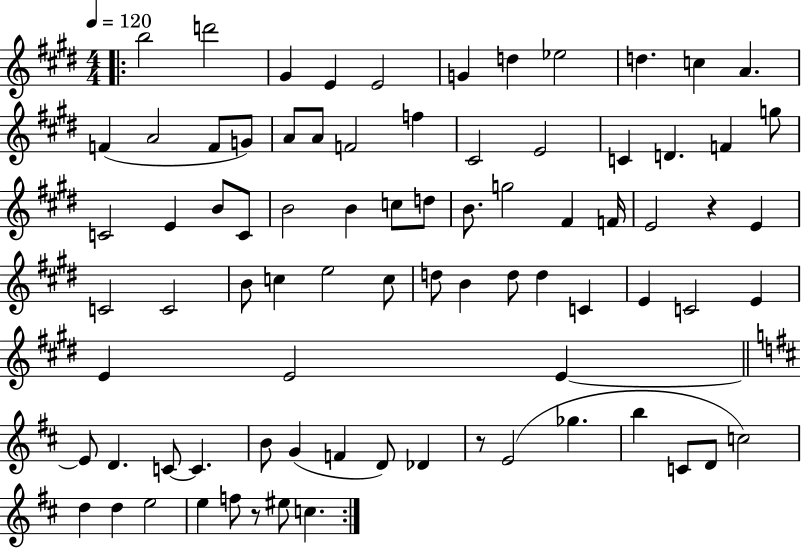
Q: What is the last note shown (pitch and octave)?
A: C5